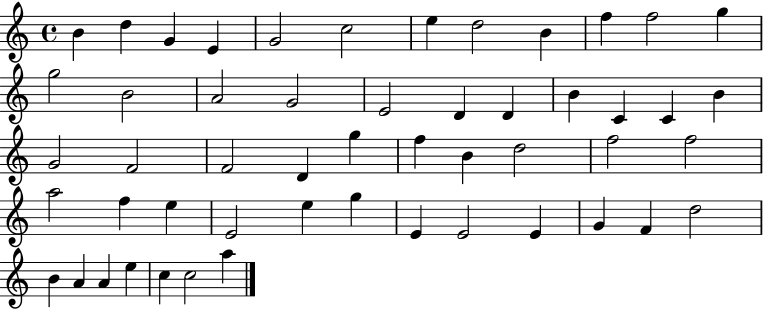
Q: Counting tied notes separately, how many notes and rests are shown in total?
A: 52